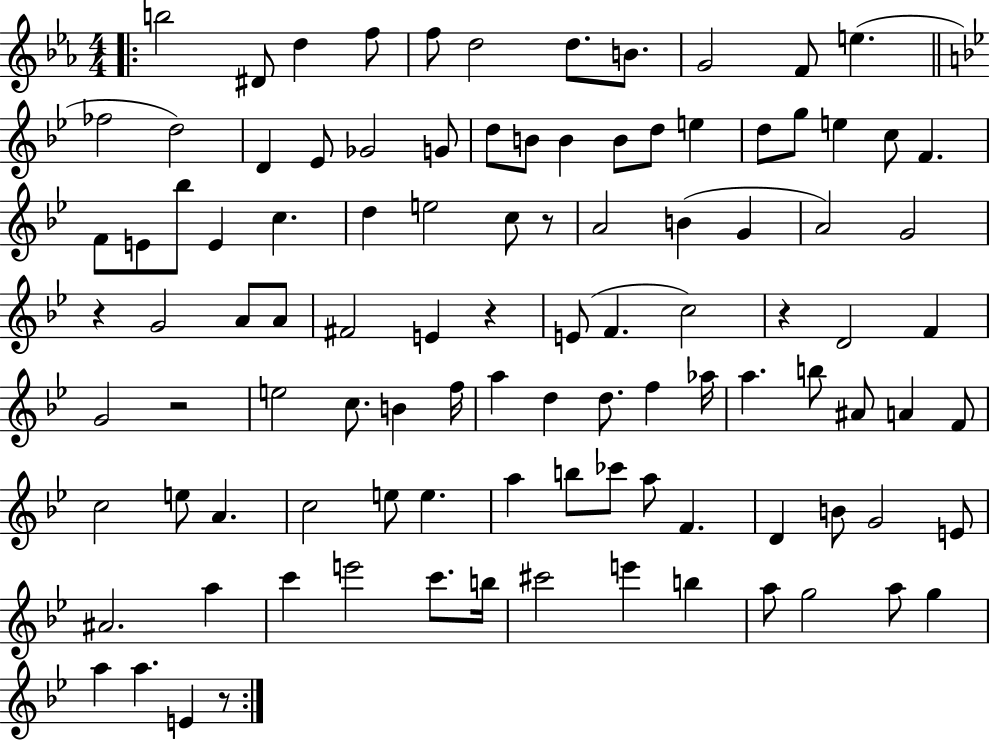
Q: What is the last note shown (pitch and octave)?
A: E4